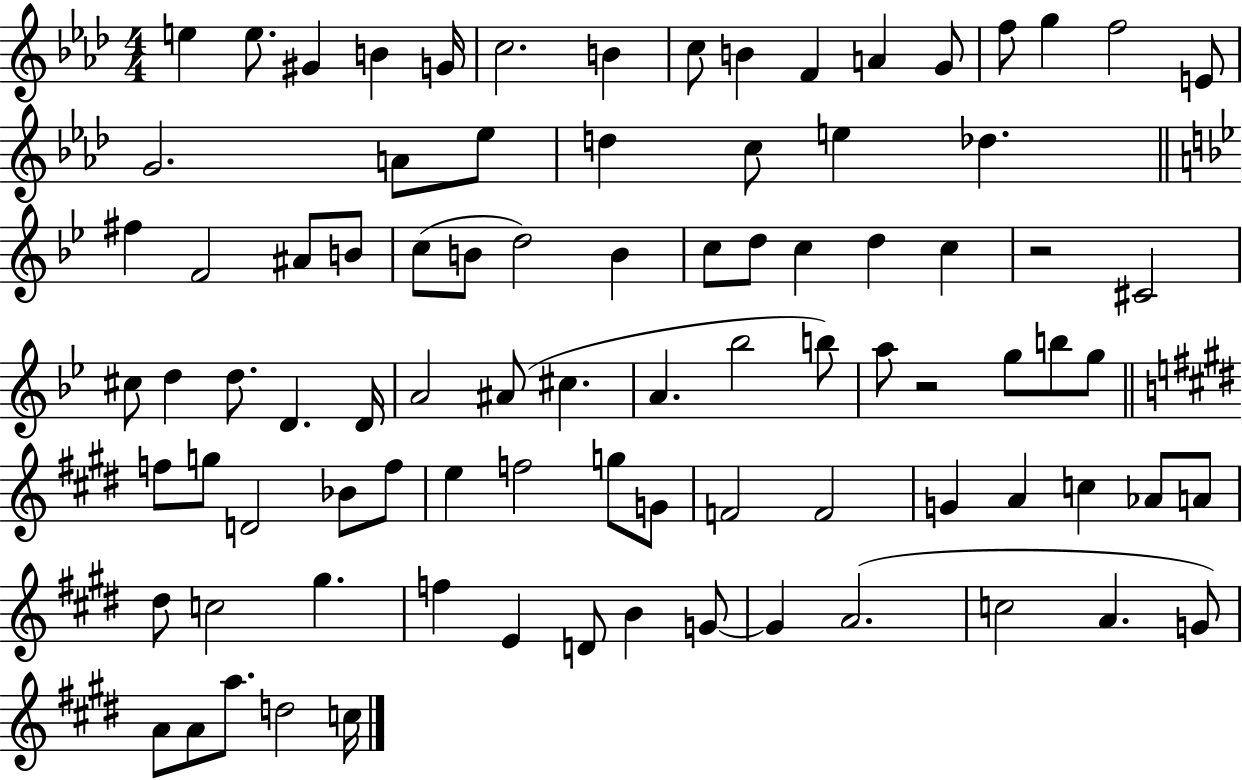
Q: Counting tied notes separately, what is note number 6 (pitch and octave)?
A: C5